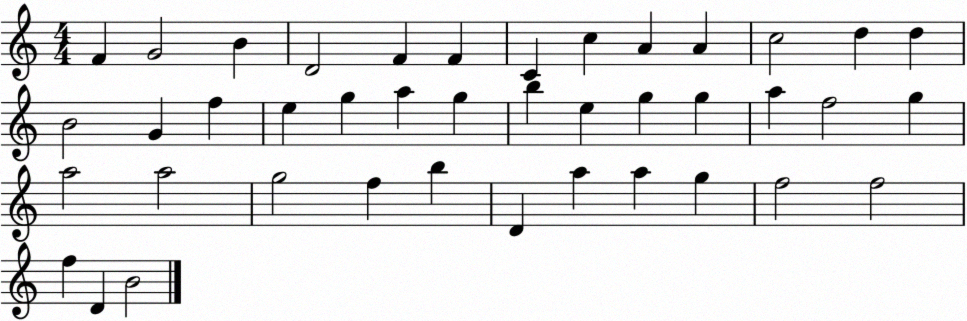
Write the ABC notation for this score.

X:1
T:
M:4/4
L:1/8
K:C
F2 G4 B2 | D4 F2 F2 | C2 c2 A2 A2 | c4 d2 d2 |
B4 G2 f2 | e2 g2 a2 g2 | b2 e2 g2 g2 | a2 f4 g2 |
a4 a4 | g4 f2 b2 | D2 a2 a2 g2 | f4 f4 |
f2 D2 B4 |]